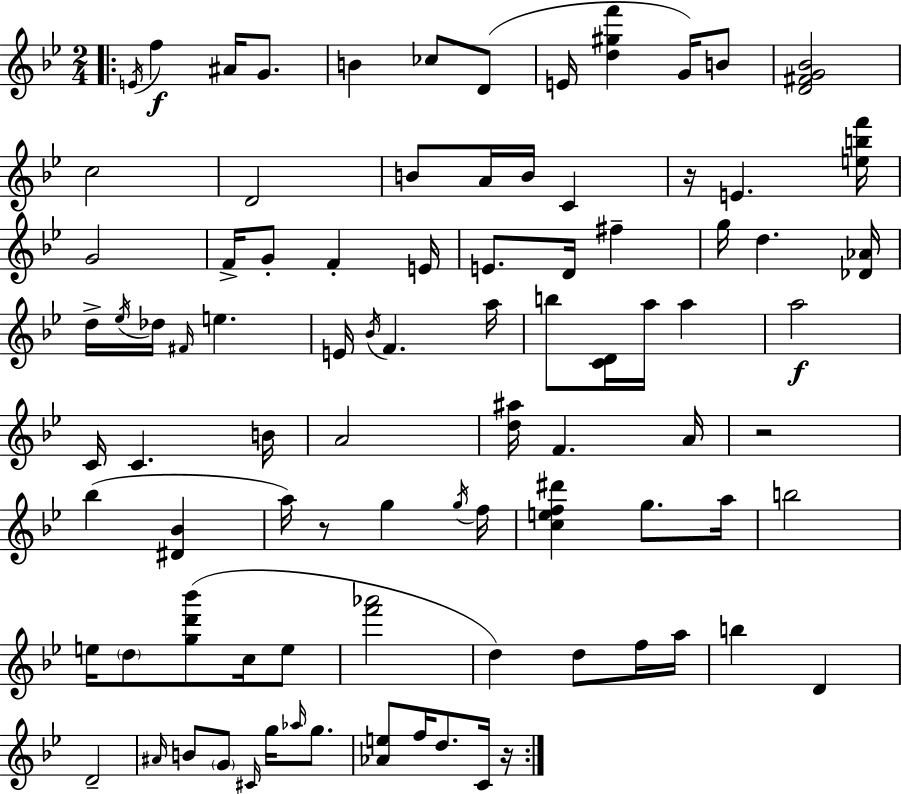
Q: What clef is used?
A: treble